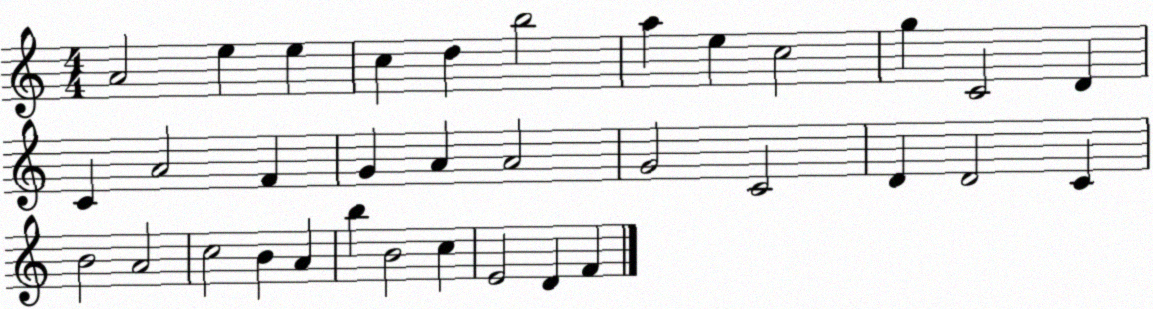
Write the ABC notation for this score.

X:1
T:
M:4/4
L:1/8
K:C
A4 e2 e2 | c2 d2 b4 | a2 e2 c4 | g2 C4 D2 |
C2 A4 F2 | G2 A2 A4 | G4 C4 | D2 D4 C2 |
B4 A4 | c4 B2 A2 | b2 B4 c2 | E4 D2 F2 |]